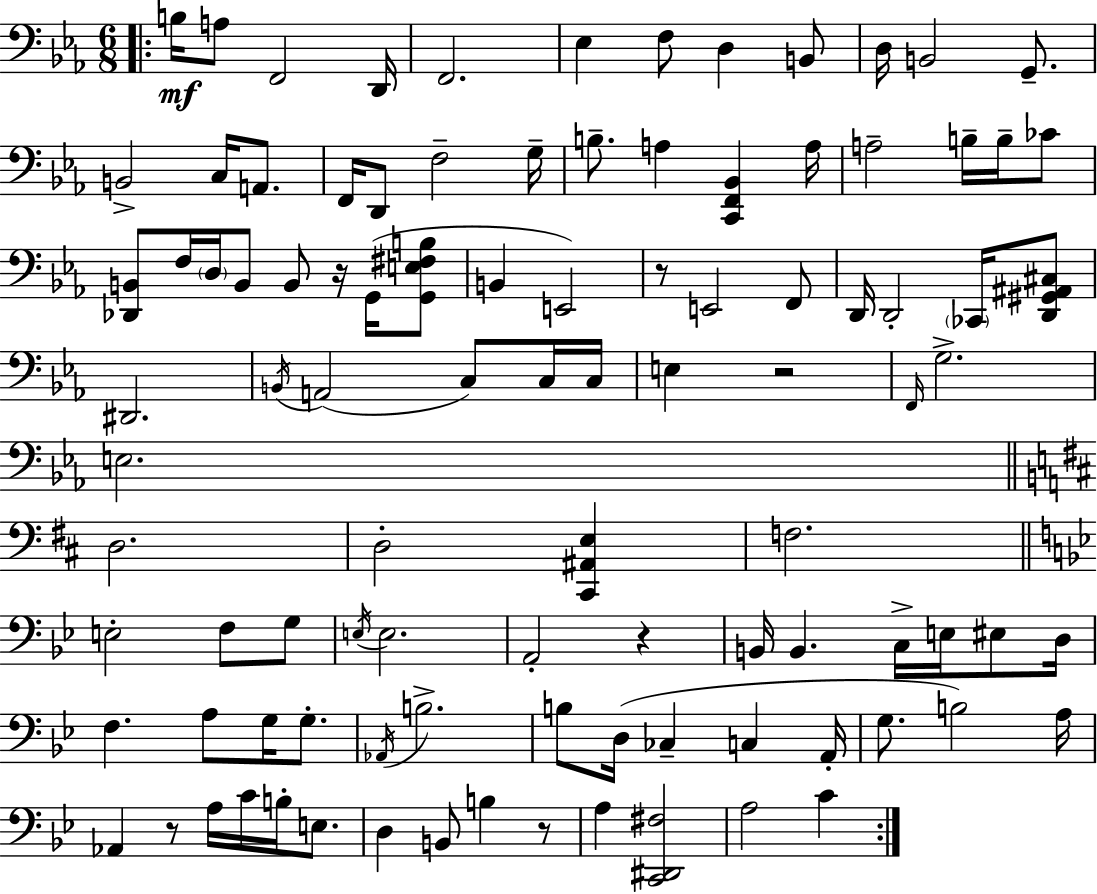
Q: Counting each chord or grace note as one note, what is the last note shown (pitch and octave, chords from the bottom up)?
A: C4